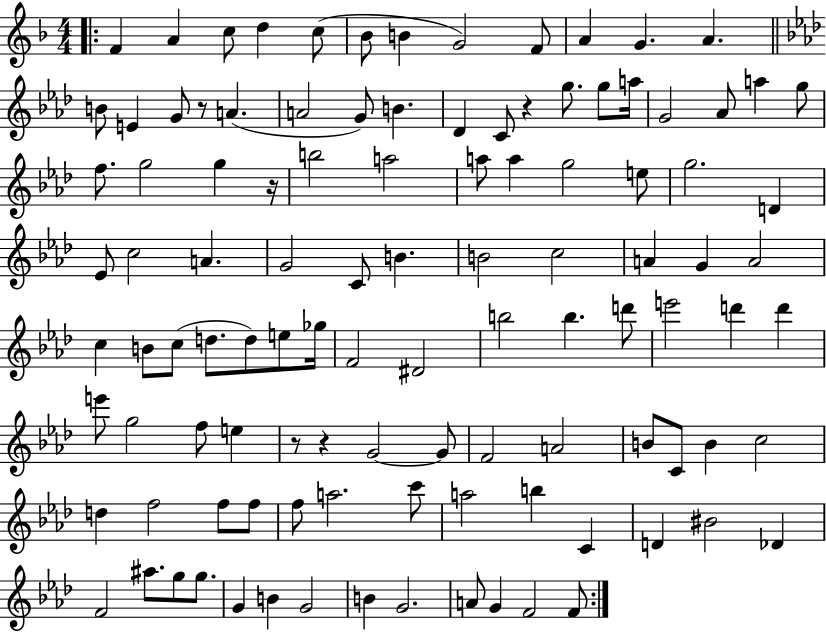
F4/q A4/q C5/e D5/q C5/e Bb4/e B4/q G4/h F4/e A4/q G4/q. A4/q. B4/e E4/q G4/e R/e A4/q. A4/h G4/e B4/q. Db4/q C4/e R/q G5/e. G5/e A5/s G4/h Ab4/e A5/q G5/e F5/e. G5/h G5/q R/s B5/h A5/h A5/e A5/q G5/h E5/e G5/h. D4/q Eb4/e C5/h A4/q. G4/h C4/e B4/q. B4/h C5/h A4/q G4/q A4/h C5/q B4/e C5/e D5/e. D5/e E5/e Gb5/s F4/h D#4/h B5/h B5/q. D6/e E6/h D6/q D6/q E6/e G5/h F5/e E5/q R/e R/q G4/h G4/e F4/h A4/h B4/e C4/e B4/q C5/h D5/q F5/h F5/e F5/e F5/e A5/h. C6/e A5/h B5/q C4/q D4/q B#4/h Db4/q F4/h A#5/e. G5/e G5/e. G4/q B4/q G4/h B4/q G4/h. A4/e G4/q F4/h F4/e